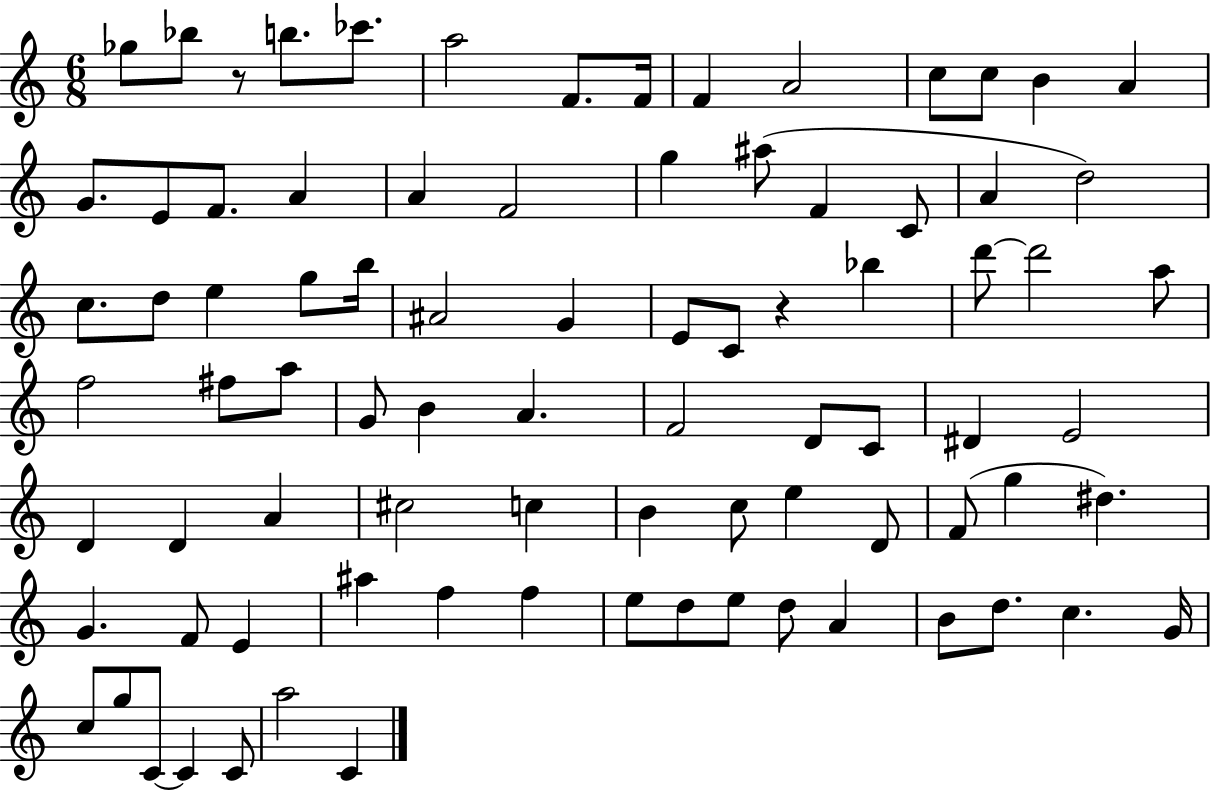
{
  \clef treble
  \numericTimeSignature
  \time 6/8
  \key c \major
  ges''8 bes''8 r8 b''8. ces'''8. | a''2 f'8. f'16 | f'4 a'2 | c''8 c''8 b'4 a'4 | \break g'8. e'8 f'8. a'4 | a'4 f'2 | g''4 ais''8( f'4 c'8 | a'4 d''2) | \break c''8. d''8 e''4 g''8 b''16 | ais'2 g'4 | e'8 c'8 r4 bes''4 | d'''8~ d'''2 a''8 | \break f''2 fis''8 a''8 | g'8 b'4 a'4. | f'2 d'8 c'8 | dis'4 e'2 | \break d'4 d'4 a'4 | cis''2 c''4 | b'4 c''8 e''4 d'8 | f'8( g''4 dis''4.) | \break g'4. f'8 e'4 | ais''4 f''4 f''4 | e''8 d''8 e''8 d''8 a'4 | b'8 d''8. c''4. g'16 | \break c''8 g''8 c'8~ c'4 c'8 | a''2 c'4 | \bar "|."
}